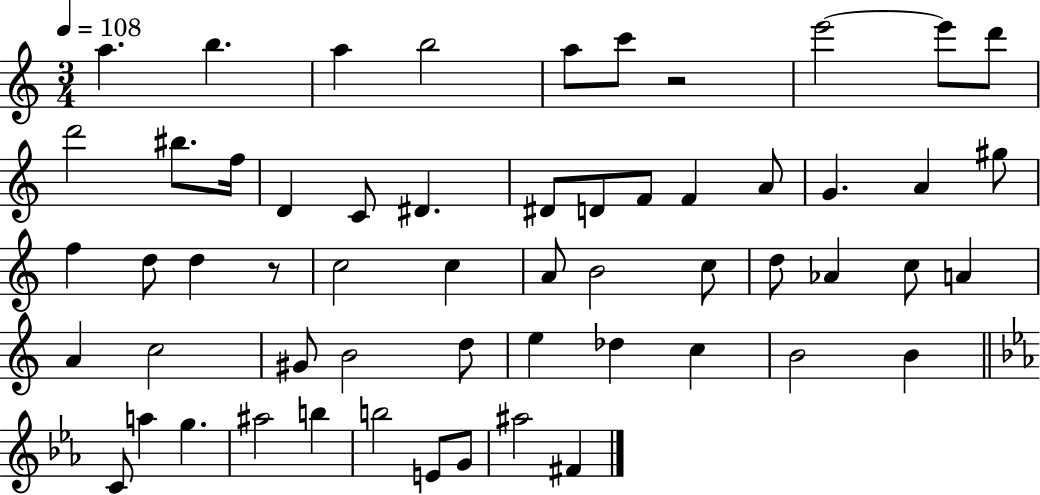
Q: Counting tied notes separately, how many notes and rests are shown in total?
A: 57